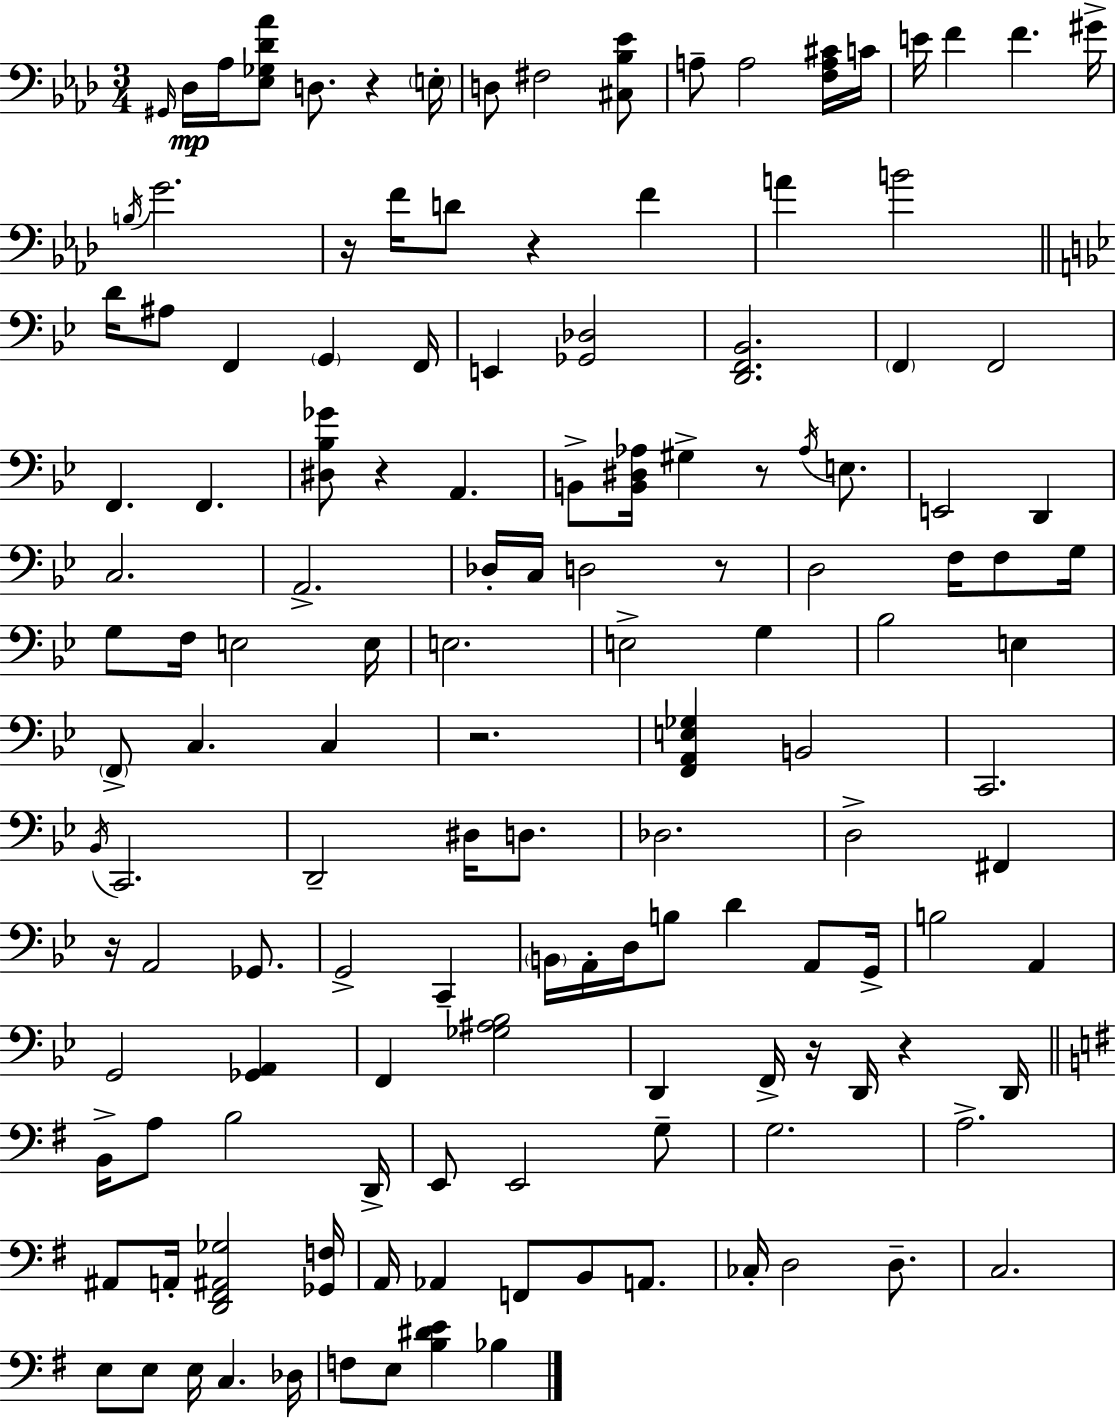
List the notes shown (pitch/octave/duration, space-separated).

{G#2/s} Db3/s Ab3/s [Eb3,Gb3,Db4,Ab4]/e D3/e. R/q E3/s D3/e F#3/h [C#3,Bb3,Eb4]/e A3/e A3/h [F3,A3,C#4]/s C4/s E4/s F4/q F4/q. G#4/s {B3/s} G4/h. R/s F4/s D4/e R/q F4/q A4/q B4/h D4/s A#3/e F2/q G2/q F2/s E2/q [Gb2,Db3]/h [D2,F2,Bb2]/h. F2/q F2/h F2/q. F2/q. [D#3,Bb3,Gb4]/e R/q A2/q. B2/e [B2,D#3,Ab3]/s G#3/q R/e {Ab3/s} E3/e. E2/h D2/q C3/h. A2/h. Db3/s C3/s D3/h R/e D3/h F3/s F3/e G3/s G3/e F3/s E3/h E3/s E3/h. E3/h G3/q Bb3/h E3/q F2/e C3/q. C3/q R/h. [F2,A2,E3,Gb3]/q B2/h C2/h. {Bb2/s} C2/h. D2/h D#3/s D3/e. Db3/h. D3/h F#2/q R/s A2/h Gb2/e. G2/h C2/q B2/s A2/s D3/s B3/e D4/q A2/e G2/s B3/h A2/q G2/h [Gb2,A2]/q F2/q [Gb3,A#3,Bb3]/h D2/q F2/s R/s D2/s R/q D2/s B2/s A3/e B3/h D2/s E2/e E2/h G3/e G3/h. A3/h. A#2/e A2/s [D2,F#2,A#2,Gb3]/h [Gb2,F3]/s A2/s Ab2/q F2/e B2/e A2/e. Cb3/s D3/h D3/e. C3/h. E3/e E3/e E3/s C3/q. Db3/s F3/e E3/e [B3,D#4,E4]/q Bb3/q